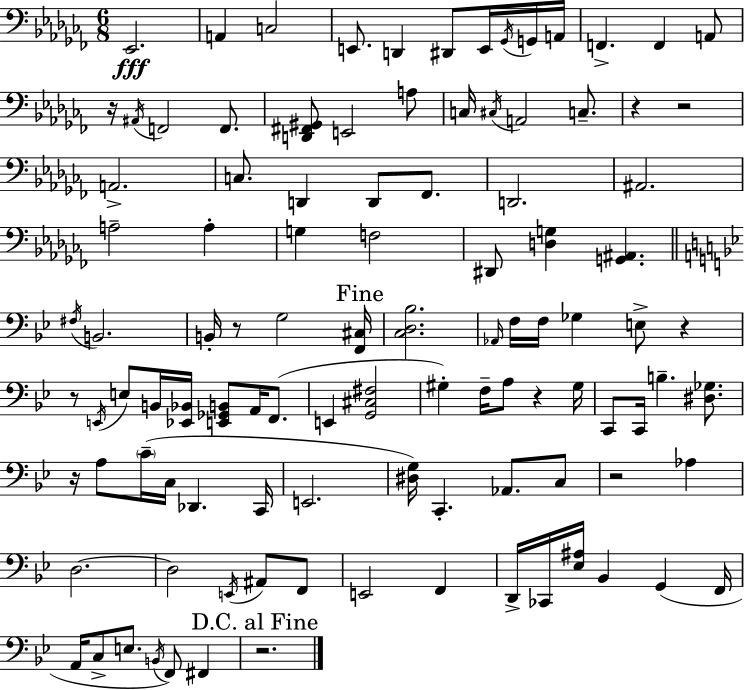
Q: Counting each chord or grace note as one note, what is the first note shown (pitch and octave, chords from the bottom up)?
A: Eb2